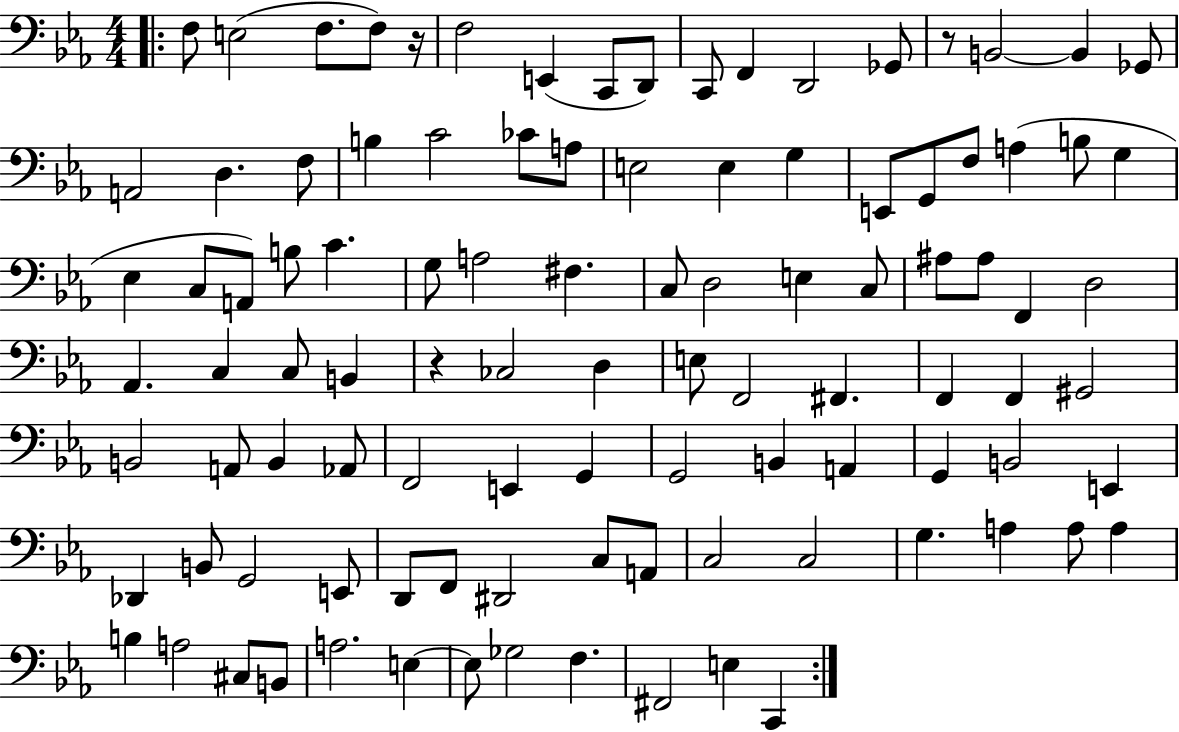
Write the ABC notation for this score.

X:1
T:
M:4/4
L:1/8
K:Eb clef=bass
|: F, (=E,4 F,3/2 F,) z/2 | F,4 (=E,,2 C,, D,,) | C,, F,,2 D,,4 _G,, | z =B,,4- =B,,2 _G,, |
=A,,4 D,3 F, | =B,2 C4 _C =A, | =E,4 =E,2 G,2 | =E,, G,, F, (=A,2 =B, G,2 |
E,2 C, =A,,) =B, C3 | G, =A,4 ^F,3 | C, D,4 =E,2 C, | ^A, ^A, F,,2 D,4 |
A,,3 C,2 C, =B,,2 | z2 _C,4 D,2 | =E, F,,4 ^F,,3 | F,,2 F,,2 ^G,,4 |
=B,,4 =A,, =B,,2 _A,, | F,,4 =E,,2 G,,2 | G,,4 =B,,2 =A,,2 | G,,2 =B,,4 =E,,2 |
_D,,2 =B,, G,,4 =E,, | D,, F,, ^D,,4 C, =A,, | C,4 C,4 | G,3 =A,2 =A, =A,2 |
=B,2 =A,4 ^C, =B,, | =A,6 =E,2- | =E, _G,4 F,3 | ^F,,4 =E,2 C,,2 :|